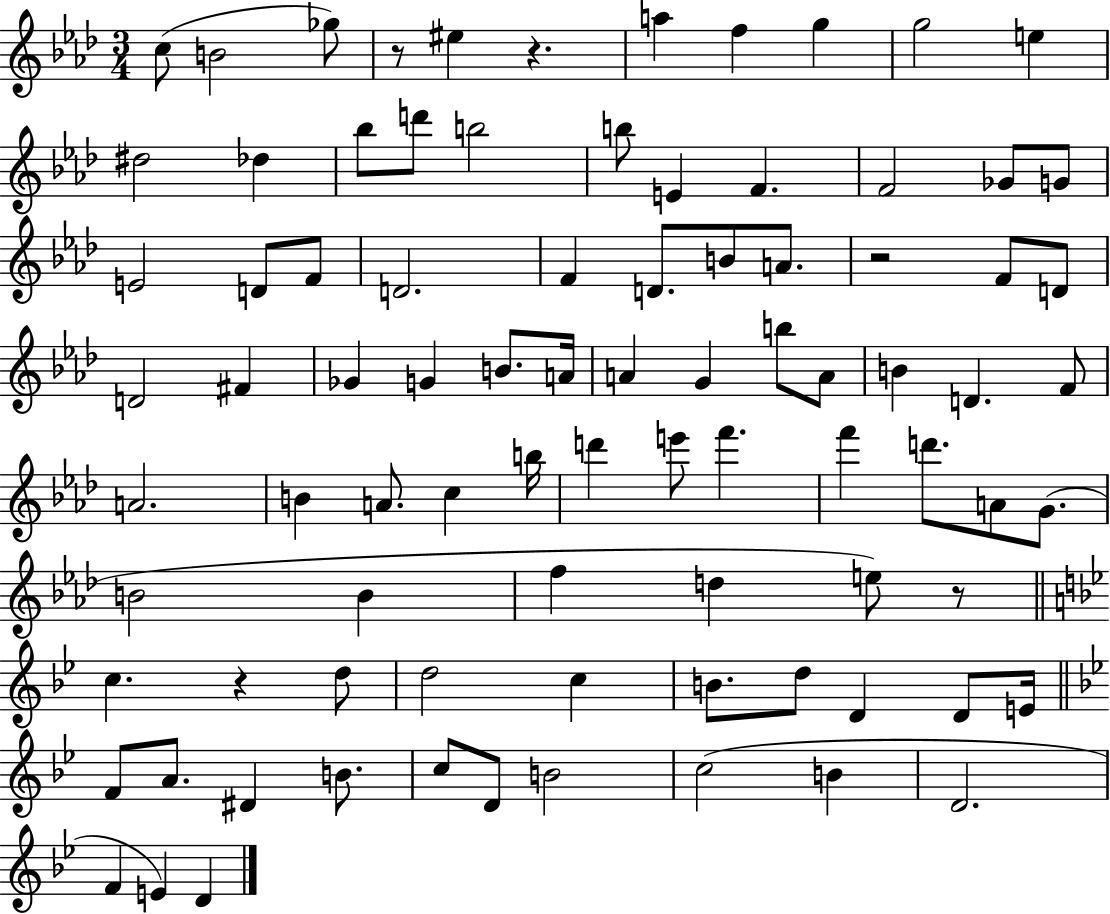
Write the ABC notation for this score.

X:1
T:
M:3/4
L:1/8
K:Ab
(c =B4 _g) | z ^e2 z3 | =a2 f2 g2 | g4 =e2 |
^d4 _d2 | b =d' =b4 | =b =E2 F3 | F4 _G =G |
=E4 =D F | =D6 | F2 =D3/2 =B =A3/2 | z4 F =D |
=D4 ^F2 | _G2 =G2 =B3/2 =A/2 | =A2 G2 =b =A | =B2 =D3 F |
=A6 | =B2 =A3/2 c2 =b/2 | =d'2 =e' f'3 | f'2 =d'3/2 =A (G3/2 |
=B4 =B2 | f2 =d2 =e) z ||
K:Bb
c3 z2 d | d4 c2 | =B3/2 d D2 D =E/2 ||
K:Bb
F A3/2 ^D2 =B3/2 | c D =B4 | (c4 =B2 | D6 |
F2 =E2) D2 |]